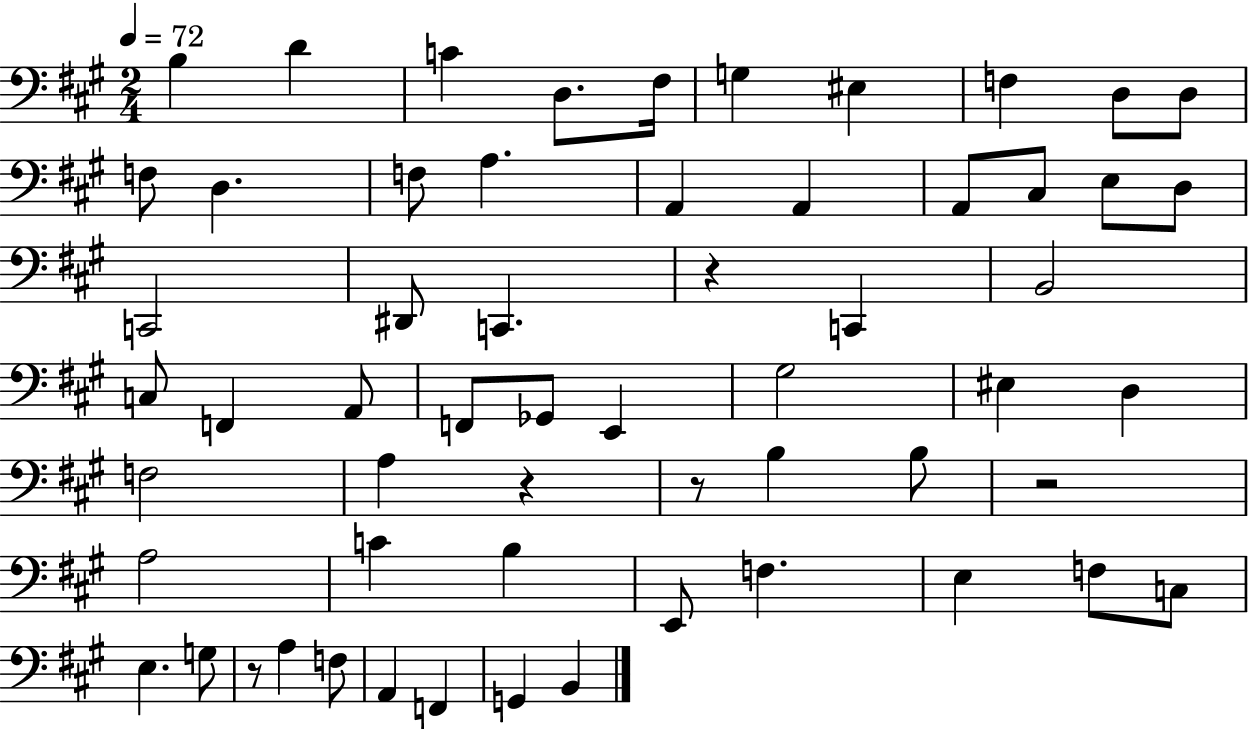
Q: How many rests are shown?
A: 5